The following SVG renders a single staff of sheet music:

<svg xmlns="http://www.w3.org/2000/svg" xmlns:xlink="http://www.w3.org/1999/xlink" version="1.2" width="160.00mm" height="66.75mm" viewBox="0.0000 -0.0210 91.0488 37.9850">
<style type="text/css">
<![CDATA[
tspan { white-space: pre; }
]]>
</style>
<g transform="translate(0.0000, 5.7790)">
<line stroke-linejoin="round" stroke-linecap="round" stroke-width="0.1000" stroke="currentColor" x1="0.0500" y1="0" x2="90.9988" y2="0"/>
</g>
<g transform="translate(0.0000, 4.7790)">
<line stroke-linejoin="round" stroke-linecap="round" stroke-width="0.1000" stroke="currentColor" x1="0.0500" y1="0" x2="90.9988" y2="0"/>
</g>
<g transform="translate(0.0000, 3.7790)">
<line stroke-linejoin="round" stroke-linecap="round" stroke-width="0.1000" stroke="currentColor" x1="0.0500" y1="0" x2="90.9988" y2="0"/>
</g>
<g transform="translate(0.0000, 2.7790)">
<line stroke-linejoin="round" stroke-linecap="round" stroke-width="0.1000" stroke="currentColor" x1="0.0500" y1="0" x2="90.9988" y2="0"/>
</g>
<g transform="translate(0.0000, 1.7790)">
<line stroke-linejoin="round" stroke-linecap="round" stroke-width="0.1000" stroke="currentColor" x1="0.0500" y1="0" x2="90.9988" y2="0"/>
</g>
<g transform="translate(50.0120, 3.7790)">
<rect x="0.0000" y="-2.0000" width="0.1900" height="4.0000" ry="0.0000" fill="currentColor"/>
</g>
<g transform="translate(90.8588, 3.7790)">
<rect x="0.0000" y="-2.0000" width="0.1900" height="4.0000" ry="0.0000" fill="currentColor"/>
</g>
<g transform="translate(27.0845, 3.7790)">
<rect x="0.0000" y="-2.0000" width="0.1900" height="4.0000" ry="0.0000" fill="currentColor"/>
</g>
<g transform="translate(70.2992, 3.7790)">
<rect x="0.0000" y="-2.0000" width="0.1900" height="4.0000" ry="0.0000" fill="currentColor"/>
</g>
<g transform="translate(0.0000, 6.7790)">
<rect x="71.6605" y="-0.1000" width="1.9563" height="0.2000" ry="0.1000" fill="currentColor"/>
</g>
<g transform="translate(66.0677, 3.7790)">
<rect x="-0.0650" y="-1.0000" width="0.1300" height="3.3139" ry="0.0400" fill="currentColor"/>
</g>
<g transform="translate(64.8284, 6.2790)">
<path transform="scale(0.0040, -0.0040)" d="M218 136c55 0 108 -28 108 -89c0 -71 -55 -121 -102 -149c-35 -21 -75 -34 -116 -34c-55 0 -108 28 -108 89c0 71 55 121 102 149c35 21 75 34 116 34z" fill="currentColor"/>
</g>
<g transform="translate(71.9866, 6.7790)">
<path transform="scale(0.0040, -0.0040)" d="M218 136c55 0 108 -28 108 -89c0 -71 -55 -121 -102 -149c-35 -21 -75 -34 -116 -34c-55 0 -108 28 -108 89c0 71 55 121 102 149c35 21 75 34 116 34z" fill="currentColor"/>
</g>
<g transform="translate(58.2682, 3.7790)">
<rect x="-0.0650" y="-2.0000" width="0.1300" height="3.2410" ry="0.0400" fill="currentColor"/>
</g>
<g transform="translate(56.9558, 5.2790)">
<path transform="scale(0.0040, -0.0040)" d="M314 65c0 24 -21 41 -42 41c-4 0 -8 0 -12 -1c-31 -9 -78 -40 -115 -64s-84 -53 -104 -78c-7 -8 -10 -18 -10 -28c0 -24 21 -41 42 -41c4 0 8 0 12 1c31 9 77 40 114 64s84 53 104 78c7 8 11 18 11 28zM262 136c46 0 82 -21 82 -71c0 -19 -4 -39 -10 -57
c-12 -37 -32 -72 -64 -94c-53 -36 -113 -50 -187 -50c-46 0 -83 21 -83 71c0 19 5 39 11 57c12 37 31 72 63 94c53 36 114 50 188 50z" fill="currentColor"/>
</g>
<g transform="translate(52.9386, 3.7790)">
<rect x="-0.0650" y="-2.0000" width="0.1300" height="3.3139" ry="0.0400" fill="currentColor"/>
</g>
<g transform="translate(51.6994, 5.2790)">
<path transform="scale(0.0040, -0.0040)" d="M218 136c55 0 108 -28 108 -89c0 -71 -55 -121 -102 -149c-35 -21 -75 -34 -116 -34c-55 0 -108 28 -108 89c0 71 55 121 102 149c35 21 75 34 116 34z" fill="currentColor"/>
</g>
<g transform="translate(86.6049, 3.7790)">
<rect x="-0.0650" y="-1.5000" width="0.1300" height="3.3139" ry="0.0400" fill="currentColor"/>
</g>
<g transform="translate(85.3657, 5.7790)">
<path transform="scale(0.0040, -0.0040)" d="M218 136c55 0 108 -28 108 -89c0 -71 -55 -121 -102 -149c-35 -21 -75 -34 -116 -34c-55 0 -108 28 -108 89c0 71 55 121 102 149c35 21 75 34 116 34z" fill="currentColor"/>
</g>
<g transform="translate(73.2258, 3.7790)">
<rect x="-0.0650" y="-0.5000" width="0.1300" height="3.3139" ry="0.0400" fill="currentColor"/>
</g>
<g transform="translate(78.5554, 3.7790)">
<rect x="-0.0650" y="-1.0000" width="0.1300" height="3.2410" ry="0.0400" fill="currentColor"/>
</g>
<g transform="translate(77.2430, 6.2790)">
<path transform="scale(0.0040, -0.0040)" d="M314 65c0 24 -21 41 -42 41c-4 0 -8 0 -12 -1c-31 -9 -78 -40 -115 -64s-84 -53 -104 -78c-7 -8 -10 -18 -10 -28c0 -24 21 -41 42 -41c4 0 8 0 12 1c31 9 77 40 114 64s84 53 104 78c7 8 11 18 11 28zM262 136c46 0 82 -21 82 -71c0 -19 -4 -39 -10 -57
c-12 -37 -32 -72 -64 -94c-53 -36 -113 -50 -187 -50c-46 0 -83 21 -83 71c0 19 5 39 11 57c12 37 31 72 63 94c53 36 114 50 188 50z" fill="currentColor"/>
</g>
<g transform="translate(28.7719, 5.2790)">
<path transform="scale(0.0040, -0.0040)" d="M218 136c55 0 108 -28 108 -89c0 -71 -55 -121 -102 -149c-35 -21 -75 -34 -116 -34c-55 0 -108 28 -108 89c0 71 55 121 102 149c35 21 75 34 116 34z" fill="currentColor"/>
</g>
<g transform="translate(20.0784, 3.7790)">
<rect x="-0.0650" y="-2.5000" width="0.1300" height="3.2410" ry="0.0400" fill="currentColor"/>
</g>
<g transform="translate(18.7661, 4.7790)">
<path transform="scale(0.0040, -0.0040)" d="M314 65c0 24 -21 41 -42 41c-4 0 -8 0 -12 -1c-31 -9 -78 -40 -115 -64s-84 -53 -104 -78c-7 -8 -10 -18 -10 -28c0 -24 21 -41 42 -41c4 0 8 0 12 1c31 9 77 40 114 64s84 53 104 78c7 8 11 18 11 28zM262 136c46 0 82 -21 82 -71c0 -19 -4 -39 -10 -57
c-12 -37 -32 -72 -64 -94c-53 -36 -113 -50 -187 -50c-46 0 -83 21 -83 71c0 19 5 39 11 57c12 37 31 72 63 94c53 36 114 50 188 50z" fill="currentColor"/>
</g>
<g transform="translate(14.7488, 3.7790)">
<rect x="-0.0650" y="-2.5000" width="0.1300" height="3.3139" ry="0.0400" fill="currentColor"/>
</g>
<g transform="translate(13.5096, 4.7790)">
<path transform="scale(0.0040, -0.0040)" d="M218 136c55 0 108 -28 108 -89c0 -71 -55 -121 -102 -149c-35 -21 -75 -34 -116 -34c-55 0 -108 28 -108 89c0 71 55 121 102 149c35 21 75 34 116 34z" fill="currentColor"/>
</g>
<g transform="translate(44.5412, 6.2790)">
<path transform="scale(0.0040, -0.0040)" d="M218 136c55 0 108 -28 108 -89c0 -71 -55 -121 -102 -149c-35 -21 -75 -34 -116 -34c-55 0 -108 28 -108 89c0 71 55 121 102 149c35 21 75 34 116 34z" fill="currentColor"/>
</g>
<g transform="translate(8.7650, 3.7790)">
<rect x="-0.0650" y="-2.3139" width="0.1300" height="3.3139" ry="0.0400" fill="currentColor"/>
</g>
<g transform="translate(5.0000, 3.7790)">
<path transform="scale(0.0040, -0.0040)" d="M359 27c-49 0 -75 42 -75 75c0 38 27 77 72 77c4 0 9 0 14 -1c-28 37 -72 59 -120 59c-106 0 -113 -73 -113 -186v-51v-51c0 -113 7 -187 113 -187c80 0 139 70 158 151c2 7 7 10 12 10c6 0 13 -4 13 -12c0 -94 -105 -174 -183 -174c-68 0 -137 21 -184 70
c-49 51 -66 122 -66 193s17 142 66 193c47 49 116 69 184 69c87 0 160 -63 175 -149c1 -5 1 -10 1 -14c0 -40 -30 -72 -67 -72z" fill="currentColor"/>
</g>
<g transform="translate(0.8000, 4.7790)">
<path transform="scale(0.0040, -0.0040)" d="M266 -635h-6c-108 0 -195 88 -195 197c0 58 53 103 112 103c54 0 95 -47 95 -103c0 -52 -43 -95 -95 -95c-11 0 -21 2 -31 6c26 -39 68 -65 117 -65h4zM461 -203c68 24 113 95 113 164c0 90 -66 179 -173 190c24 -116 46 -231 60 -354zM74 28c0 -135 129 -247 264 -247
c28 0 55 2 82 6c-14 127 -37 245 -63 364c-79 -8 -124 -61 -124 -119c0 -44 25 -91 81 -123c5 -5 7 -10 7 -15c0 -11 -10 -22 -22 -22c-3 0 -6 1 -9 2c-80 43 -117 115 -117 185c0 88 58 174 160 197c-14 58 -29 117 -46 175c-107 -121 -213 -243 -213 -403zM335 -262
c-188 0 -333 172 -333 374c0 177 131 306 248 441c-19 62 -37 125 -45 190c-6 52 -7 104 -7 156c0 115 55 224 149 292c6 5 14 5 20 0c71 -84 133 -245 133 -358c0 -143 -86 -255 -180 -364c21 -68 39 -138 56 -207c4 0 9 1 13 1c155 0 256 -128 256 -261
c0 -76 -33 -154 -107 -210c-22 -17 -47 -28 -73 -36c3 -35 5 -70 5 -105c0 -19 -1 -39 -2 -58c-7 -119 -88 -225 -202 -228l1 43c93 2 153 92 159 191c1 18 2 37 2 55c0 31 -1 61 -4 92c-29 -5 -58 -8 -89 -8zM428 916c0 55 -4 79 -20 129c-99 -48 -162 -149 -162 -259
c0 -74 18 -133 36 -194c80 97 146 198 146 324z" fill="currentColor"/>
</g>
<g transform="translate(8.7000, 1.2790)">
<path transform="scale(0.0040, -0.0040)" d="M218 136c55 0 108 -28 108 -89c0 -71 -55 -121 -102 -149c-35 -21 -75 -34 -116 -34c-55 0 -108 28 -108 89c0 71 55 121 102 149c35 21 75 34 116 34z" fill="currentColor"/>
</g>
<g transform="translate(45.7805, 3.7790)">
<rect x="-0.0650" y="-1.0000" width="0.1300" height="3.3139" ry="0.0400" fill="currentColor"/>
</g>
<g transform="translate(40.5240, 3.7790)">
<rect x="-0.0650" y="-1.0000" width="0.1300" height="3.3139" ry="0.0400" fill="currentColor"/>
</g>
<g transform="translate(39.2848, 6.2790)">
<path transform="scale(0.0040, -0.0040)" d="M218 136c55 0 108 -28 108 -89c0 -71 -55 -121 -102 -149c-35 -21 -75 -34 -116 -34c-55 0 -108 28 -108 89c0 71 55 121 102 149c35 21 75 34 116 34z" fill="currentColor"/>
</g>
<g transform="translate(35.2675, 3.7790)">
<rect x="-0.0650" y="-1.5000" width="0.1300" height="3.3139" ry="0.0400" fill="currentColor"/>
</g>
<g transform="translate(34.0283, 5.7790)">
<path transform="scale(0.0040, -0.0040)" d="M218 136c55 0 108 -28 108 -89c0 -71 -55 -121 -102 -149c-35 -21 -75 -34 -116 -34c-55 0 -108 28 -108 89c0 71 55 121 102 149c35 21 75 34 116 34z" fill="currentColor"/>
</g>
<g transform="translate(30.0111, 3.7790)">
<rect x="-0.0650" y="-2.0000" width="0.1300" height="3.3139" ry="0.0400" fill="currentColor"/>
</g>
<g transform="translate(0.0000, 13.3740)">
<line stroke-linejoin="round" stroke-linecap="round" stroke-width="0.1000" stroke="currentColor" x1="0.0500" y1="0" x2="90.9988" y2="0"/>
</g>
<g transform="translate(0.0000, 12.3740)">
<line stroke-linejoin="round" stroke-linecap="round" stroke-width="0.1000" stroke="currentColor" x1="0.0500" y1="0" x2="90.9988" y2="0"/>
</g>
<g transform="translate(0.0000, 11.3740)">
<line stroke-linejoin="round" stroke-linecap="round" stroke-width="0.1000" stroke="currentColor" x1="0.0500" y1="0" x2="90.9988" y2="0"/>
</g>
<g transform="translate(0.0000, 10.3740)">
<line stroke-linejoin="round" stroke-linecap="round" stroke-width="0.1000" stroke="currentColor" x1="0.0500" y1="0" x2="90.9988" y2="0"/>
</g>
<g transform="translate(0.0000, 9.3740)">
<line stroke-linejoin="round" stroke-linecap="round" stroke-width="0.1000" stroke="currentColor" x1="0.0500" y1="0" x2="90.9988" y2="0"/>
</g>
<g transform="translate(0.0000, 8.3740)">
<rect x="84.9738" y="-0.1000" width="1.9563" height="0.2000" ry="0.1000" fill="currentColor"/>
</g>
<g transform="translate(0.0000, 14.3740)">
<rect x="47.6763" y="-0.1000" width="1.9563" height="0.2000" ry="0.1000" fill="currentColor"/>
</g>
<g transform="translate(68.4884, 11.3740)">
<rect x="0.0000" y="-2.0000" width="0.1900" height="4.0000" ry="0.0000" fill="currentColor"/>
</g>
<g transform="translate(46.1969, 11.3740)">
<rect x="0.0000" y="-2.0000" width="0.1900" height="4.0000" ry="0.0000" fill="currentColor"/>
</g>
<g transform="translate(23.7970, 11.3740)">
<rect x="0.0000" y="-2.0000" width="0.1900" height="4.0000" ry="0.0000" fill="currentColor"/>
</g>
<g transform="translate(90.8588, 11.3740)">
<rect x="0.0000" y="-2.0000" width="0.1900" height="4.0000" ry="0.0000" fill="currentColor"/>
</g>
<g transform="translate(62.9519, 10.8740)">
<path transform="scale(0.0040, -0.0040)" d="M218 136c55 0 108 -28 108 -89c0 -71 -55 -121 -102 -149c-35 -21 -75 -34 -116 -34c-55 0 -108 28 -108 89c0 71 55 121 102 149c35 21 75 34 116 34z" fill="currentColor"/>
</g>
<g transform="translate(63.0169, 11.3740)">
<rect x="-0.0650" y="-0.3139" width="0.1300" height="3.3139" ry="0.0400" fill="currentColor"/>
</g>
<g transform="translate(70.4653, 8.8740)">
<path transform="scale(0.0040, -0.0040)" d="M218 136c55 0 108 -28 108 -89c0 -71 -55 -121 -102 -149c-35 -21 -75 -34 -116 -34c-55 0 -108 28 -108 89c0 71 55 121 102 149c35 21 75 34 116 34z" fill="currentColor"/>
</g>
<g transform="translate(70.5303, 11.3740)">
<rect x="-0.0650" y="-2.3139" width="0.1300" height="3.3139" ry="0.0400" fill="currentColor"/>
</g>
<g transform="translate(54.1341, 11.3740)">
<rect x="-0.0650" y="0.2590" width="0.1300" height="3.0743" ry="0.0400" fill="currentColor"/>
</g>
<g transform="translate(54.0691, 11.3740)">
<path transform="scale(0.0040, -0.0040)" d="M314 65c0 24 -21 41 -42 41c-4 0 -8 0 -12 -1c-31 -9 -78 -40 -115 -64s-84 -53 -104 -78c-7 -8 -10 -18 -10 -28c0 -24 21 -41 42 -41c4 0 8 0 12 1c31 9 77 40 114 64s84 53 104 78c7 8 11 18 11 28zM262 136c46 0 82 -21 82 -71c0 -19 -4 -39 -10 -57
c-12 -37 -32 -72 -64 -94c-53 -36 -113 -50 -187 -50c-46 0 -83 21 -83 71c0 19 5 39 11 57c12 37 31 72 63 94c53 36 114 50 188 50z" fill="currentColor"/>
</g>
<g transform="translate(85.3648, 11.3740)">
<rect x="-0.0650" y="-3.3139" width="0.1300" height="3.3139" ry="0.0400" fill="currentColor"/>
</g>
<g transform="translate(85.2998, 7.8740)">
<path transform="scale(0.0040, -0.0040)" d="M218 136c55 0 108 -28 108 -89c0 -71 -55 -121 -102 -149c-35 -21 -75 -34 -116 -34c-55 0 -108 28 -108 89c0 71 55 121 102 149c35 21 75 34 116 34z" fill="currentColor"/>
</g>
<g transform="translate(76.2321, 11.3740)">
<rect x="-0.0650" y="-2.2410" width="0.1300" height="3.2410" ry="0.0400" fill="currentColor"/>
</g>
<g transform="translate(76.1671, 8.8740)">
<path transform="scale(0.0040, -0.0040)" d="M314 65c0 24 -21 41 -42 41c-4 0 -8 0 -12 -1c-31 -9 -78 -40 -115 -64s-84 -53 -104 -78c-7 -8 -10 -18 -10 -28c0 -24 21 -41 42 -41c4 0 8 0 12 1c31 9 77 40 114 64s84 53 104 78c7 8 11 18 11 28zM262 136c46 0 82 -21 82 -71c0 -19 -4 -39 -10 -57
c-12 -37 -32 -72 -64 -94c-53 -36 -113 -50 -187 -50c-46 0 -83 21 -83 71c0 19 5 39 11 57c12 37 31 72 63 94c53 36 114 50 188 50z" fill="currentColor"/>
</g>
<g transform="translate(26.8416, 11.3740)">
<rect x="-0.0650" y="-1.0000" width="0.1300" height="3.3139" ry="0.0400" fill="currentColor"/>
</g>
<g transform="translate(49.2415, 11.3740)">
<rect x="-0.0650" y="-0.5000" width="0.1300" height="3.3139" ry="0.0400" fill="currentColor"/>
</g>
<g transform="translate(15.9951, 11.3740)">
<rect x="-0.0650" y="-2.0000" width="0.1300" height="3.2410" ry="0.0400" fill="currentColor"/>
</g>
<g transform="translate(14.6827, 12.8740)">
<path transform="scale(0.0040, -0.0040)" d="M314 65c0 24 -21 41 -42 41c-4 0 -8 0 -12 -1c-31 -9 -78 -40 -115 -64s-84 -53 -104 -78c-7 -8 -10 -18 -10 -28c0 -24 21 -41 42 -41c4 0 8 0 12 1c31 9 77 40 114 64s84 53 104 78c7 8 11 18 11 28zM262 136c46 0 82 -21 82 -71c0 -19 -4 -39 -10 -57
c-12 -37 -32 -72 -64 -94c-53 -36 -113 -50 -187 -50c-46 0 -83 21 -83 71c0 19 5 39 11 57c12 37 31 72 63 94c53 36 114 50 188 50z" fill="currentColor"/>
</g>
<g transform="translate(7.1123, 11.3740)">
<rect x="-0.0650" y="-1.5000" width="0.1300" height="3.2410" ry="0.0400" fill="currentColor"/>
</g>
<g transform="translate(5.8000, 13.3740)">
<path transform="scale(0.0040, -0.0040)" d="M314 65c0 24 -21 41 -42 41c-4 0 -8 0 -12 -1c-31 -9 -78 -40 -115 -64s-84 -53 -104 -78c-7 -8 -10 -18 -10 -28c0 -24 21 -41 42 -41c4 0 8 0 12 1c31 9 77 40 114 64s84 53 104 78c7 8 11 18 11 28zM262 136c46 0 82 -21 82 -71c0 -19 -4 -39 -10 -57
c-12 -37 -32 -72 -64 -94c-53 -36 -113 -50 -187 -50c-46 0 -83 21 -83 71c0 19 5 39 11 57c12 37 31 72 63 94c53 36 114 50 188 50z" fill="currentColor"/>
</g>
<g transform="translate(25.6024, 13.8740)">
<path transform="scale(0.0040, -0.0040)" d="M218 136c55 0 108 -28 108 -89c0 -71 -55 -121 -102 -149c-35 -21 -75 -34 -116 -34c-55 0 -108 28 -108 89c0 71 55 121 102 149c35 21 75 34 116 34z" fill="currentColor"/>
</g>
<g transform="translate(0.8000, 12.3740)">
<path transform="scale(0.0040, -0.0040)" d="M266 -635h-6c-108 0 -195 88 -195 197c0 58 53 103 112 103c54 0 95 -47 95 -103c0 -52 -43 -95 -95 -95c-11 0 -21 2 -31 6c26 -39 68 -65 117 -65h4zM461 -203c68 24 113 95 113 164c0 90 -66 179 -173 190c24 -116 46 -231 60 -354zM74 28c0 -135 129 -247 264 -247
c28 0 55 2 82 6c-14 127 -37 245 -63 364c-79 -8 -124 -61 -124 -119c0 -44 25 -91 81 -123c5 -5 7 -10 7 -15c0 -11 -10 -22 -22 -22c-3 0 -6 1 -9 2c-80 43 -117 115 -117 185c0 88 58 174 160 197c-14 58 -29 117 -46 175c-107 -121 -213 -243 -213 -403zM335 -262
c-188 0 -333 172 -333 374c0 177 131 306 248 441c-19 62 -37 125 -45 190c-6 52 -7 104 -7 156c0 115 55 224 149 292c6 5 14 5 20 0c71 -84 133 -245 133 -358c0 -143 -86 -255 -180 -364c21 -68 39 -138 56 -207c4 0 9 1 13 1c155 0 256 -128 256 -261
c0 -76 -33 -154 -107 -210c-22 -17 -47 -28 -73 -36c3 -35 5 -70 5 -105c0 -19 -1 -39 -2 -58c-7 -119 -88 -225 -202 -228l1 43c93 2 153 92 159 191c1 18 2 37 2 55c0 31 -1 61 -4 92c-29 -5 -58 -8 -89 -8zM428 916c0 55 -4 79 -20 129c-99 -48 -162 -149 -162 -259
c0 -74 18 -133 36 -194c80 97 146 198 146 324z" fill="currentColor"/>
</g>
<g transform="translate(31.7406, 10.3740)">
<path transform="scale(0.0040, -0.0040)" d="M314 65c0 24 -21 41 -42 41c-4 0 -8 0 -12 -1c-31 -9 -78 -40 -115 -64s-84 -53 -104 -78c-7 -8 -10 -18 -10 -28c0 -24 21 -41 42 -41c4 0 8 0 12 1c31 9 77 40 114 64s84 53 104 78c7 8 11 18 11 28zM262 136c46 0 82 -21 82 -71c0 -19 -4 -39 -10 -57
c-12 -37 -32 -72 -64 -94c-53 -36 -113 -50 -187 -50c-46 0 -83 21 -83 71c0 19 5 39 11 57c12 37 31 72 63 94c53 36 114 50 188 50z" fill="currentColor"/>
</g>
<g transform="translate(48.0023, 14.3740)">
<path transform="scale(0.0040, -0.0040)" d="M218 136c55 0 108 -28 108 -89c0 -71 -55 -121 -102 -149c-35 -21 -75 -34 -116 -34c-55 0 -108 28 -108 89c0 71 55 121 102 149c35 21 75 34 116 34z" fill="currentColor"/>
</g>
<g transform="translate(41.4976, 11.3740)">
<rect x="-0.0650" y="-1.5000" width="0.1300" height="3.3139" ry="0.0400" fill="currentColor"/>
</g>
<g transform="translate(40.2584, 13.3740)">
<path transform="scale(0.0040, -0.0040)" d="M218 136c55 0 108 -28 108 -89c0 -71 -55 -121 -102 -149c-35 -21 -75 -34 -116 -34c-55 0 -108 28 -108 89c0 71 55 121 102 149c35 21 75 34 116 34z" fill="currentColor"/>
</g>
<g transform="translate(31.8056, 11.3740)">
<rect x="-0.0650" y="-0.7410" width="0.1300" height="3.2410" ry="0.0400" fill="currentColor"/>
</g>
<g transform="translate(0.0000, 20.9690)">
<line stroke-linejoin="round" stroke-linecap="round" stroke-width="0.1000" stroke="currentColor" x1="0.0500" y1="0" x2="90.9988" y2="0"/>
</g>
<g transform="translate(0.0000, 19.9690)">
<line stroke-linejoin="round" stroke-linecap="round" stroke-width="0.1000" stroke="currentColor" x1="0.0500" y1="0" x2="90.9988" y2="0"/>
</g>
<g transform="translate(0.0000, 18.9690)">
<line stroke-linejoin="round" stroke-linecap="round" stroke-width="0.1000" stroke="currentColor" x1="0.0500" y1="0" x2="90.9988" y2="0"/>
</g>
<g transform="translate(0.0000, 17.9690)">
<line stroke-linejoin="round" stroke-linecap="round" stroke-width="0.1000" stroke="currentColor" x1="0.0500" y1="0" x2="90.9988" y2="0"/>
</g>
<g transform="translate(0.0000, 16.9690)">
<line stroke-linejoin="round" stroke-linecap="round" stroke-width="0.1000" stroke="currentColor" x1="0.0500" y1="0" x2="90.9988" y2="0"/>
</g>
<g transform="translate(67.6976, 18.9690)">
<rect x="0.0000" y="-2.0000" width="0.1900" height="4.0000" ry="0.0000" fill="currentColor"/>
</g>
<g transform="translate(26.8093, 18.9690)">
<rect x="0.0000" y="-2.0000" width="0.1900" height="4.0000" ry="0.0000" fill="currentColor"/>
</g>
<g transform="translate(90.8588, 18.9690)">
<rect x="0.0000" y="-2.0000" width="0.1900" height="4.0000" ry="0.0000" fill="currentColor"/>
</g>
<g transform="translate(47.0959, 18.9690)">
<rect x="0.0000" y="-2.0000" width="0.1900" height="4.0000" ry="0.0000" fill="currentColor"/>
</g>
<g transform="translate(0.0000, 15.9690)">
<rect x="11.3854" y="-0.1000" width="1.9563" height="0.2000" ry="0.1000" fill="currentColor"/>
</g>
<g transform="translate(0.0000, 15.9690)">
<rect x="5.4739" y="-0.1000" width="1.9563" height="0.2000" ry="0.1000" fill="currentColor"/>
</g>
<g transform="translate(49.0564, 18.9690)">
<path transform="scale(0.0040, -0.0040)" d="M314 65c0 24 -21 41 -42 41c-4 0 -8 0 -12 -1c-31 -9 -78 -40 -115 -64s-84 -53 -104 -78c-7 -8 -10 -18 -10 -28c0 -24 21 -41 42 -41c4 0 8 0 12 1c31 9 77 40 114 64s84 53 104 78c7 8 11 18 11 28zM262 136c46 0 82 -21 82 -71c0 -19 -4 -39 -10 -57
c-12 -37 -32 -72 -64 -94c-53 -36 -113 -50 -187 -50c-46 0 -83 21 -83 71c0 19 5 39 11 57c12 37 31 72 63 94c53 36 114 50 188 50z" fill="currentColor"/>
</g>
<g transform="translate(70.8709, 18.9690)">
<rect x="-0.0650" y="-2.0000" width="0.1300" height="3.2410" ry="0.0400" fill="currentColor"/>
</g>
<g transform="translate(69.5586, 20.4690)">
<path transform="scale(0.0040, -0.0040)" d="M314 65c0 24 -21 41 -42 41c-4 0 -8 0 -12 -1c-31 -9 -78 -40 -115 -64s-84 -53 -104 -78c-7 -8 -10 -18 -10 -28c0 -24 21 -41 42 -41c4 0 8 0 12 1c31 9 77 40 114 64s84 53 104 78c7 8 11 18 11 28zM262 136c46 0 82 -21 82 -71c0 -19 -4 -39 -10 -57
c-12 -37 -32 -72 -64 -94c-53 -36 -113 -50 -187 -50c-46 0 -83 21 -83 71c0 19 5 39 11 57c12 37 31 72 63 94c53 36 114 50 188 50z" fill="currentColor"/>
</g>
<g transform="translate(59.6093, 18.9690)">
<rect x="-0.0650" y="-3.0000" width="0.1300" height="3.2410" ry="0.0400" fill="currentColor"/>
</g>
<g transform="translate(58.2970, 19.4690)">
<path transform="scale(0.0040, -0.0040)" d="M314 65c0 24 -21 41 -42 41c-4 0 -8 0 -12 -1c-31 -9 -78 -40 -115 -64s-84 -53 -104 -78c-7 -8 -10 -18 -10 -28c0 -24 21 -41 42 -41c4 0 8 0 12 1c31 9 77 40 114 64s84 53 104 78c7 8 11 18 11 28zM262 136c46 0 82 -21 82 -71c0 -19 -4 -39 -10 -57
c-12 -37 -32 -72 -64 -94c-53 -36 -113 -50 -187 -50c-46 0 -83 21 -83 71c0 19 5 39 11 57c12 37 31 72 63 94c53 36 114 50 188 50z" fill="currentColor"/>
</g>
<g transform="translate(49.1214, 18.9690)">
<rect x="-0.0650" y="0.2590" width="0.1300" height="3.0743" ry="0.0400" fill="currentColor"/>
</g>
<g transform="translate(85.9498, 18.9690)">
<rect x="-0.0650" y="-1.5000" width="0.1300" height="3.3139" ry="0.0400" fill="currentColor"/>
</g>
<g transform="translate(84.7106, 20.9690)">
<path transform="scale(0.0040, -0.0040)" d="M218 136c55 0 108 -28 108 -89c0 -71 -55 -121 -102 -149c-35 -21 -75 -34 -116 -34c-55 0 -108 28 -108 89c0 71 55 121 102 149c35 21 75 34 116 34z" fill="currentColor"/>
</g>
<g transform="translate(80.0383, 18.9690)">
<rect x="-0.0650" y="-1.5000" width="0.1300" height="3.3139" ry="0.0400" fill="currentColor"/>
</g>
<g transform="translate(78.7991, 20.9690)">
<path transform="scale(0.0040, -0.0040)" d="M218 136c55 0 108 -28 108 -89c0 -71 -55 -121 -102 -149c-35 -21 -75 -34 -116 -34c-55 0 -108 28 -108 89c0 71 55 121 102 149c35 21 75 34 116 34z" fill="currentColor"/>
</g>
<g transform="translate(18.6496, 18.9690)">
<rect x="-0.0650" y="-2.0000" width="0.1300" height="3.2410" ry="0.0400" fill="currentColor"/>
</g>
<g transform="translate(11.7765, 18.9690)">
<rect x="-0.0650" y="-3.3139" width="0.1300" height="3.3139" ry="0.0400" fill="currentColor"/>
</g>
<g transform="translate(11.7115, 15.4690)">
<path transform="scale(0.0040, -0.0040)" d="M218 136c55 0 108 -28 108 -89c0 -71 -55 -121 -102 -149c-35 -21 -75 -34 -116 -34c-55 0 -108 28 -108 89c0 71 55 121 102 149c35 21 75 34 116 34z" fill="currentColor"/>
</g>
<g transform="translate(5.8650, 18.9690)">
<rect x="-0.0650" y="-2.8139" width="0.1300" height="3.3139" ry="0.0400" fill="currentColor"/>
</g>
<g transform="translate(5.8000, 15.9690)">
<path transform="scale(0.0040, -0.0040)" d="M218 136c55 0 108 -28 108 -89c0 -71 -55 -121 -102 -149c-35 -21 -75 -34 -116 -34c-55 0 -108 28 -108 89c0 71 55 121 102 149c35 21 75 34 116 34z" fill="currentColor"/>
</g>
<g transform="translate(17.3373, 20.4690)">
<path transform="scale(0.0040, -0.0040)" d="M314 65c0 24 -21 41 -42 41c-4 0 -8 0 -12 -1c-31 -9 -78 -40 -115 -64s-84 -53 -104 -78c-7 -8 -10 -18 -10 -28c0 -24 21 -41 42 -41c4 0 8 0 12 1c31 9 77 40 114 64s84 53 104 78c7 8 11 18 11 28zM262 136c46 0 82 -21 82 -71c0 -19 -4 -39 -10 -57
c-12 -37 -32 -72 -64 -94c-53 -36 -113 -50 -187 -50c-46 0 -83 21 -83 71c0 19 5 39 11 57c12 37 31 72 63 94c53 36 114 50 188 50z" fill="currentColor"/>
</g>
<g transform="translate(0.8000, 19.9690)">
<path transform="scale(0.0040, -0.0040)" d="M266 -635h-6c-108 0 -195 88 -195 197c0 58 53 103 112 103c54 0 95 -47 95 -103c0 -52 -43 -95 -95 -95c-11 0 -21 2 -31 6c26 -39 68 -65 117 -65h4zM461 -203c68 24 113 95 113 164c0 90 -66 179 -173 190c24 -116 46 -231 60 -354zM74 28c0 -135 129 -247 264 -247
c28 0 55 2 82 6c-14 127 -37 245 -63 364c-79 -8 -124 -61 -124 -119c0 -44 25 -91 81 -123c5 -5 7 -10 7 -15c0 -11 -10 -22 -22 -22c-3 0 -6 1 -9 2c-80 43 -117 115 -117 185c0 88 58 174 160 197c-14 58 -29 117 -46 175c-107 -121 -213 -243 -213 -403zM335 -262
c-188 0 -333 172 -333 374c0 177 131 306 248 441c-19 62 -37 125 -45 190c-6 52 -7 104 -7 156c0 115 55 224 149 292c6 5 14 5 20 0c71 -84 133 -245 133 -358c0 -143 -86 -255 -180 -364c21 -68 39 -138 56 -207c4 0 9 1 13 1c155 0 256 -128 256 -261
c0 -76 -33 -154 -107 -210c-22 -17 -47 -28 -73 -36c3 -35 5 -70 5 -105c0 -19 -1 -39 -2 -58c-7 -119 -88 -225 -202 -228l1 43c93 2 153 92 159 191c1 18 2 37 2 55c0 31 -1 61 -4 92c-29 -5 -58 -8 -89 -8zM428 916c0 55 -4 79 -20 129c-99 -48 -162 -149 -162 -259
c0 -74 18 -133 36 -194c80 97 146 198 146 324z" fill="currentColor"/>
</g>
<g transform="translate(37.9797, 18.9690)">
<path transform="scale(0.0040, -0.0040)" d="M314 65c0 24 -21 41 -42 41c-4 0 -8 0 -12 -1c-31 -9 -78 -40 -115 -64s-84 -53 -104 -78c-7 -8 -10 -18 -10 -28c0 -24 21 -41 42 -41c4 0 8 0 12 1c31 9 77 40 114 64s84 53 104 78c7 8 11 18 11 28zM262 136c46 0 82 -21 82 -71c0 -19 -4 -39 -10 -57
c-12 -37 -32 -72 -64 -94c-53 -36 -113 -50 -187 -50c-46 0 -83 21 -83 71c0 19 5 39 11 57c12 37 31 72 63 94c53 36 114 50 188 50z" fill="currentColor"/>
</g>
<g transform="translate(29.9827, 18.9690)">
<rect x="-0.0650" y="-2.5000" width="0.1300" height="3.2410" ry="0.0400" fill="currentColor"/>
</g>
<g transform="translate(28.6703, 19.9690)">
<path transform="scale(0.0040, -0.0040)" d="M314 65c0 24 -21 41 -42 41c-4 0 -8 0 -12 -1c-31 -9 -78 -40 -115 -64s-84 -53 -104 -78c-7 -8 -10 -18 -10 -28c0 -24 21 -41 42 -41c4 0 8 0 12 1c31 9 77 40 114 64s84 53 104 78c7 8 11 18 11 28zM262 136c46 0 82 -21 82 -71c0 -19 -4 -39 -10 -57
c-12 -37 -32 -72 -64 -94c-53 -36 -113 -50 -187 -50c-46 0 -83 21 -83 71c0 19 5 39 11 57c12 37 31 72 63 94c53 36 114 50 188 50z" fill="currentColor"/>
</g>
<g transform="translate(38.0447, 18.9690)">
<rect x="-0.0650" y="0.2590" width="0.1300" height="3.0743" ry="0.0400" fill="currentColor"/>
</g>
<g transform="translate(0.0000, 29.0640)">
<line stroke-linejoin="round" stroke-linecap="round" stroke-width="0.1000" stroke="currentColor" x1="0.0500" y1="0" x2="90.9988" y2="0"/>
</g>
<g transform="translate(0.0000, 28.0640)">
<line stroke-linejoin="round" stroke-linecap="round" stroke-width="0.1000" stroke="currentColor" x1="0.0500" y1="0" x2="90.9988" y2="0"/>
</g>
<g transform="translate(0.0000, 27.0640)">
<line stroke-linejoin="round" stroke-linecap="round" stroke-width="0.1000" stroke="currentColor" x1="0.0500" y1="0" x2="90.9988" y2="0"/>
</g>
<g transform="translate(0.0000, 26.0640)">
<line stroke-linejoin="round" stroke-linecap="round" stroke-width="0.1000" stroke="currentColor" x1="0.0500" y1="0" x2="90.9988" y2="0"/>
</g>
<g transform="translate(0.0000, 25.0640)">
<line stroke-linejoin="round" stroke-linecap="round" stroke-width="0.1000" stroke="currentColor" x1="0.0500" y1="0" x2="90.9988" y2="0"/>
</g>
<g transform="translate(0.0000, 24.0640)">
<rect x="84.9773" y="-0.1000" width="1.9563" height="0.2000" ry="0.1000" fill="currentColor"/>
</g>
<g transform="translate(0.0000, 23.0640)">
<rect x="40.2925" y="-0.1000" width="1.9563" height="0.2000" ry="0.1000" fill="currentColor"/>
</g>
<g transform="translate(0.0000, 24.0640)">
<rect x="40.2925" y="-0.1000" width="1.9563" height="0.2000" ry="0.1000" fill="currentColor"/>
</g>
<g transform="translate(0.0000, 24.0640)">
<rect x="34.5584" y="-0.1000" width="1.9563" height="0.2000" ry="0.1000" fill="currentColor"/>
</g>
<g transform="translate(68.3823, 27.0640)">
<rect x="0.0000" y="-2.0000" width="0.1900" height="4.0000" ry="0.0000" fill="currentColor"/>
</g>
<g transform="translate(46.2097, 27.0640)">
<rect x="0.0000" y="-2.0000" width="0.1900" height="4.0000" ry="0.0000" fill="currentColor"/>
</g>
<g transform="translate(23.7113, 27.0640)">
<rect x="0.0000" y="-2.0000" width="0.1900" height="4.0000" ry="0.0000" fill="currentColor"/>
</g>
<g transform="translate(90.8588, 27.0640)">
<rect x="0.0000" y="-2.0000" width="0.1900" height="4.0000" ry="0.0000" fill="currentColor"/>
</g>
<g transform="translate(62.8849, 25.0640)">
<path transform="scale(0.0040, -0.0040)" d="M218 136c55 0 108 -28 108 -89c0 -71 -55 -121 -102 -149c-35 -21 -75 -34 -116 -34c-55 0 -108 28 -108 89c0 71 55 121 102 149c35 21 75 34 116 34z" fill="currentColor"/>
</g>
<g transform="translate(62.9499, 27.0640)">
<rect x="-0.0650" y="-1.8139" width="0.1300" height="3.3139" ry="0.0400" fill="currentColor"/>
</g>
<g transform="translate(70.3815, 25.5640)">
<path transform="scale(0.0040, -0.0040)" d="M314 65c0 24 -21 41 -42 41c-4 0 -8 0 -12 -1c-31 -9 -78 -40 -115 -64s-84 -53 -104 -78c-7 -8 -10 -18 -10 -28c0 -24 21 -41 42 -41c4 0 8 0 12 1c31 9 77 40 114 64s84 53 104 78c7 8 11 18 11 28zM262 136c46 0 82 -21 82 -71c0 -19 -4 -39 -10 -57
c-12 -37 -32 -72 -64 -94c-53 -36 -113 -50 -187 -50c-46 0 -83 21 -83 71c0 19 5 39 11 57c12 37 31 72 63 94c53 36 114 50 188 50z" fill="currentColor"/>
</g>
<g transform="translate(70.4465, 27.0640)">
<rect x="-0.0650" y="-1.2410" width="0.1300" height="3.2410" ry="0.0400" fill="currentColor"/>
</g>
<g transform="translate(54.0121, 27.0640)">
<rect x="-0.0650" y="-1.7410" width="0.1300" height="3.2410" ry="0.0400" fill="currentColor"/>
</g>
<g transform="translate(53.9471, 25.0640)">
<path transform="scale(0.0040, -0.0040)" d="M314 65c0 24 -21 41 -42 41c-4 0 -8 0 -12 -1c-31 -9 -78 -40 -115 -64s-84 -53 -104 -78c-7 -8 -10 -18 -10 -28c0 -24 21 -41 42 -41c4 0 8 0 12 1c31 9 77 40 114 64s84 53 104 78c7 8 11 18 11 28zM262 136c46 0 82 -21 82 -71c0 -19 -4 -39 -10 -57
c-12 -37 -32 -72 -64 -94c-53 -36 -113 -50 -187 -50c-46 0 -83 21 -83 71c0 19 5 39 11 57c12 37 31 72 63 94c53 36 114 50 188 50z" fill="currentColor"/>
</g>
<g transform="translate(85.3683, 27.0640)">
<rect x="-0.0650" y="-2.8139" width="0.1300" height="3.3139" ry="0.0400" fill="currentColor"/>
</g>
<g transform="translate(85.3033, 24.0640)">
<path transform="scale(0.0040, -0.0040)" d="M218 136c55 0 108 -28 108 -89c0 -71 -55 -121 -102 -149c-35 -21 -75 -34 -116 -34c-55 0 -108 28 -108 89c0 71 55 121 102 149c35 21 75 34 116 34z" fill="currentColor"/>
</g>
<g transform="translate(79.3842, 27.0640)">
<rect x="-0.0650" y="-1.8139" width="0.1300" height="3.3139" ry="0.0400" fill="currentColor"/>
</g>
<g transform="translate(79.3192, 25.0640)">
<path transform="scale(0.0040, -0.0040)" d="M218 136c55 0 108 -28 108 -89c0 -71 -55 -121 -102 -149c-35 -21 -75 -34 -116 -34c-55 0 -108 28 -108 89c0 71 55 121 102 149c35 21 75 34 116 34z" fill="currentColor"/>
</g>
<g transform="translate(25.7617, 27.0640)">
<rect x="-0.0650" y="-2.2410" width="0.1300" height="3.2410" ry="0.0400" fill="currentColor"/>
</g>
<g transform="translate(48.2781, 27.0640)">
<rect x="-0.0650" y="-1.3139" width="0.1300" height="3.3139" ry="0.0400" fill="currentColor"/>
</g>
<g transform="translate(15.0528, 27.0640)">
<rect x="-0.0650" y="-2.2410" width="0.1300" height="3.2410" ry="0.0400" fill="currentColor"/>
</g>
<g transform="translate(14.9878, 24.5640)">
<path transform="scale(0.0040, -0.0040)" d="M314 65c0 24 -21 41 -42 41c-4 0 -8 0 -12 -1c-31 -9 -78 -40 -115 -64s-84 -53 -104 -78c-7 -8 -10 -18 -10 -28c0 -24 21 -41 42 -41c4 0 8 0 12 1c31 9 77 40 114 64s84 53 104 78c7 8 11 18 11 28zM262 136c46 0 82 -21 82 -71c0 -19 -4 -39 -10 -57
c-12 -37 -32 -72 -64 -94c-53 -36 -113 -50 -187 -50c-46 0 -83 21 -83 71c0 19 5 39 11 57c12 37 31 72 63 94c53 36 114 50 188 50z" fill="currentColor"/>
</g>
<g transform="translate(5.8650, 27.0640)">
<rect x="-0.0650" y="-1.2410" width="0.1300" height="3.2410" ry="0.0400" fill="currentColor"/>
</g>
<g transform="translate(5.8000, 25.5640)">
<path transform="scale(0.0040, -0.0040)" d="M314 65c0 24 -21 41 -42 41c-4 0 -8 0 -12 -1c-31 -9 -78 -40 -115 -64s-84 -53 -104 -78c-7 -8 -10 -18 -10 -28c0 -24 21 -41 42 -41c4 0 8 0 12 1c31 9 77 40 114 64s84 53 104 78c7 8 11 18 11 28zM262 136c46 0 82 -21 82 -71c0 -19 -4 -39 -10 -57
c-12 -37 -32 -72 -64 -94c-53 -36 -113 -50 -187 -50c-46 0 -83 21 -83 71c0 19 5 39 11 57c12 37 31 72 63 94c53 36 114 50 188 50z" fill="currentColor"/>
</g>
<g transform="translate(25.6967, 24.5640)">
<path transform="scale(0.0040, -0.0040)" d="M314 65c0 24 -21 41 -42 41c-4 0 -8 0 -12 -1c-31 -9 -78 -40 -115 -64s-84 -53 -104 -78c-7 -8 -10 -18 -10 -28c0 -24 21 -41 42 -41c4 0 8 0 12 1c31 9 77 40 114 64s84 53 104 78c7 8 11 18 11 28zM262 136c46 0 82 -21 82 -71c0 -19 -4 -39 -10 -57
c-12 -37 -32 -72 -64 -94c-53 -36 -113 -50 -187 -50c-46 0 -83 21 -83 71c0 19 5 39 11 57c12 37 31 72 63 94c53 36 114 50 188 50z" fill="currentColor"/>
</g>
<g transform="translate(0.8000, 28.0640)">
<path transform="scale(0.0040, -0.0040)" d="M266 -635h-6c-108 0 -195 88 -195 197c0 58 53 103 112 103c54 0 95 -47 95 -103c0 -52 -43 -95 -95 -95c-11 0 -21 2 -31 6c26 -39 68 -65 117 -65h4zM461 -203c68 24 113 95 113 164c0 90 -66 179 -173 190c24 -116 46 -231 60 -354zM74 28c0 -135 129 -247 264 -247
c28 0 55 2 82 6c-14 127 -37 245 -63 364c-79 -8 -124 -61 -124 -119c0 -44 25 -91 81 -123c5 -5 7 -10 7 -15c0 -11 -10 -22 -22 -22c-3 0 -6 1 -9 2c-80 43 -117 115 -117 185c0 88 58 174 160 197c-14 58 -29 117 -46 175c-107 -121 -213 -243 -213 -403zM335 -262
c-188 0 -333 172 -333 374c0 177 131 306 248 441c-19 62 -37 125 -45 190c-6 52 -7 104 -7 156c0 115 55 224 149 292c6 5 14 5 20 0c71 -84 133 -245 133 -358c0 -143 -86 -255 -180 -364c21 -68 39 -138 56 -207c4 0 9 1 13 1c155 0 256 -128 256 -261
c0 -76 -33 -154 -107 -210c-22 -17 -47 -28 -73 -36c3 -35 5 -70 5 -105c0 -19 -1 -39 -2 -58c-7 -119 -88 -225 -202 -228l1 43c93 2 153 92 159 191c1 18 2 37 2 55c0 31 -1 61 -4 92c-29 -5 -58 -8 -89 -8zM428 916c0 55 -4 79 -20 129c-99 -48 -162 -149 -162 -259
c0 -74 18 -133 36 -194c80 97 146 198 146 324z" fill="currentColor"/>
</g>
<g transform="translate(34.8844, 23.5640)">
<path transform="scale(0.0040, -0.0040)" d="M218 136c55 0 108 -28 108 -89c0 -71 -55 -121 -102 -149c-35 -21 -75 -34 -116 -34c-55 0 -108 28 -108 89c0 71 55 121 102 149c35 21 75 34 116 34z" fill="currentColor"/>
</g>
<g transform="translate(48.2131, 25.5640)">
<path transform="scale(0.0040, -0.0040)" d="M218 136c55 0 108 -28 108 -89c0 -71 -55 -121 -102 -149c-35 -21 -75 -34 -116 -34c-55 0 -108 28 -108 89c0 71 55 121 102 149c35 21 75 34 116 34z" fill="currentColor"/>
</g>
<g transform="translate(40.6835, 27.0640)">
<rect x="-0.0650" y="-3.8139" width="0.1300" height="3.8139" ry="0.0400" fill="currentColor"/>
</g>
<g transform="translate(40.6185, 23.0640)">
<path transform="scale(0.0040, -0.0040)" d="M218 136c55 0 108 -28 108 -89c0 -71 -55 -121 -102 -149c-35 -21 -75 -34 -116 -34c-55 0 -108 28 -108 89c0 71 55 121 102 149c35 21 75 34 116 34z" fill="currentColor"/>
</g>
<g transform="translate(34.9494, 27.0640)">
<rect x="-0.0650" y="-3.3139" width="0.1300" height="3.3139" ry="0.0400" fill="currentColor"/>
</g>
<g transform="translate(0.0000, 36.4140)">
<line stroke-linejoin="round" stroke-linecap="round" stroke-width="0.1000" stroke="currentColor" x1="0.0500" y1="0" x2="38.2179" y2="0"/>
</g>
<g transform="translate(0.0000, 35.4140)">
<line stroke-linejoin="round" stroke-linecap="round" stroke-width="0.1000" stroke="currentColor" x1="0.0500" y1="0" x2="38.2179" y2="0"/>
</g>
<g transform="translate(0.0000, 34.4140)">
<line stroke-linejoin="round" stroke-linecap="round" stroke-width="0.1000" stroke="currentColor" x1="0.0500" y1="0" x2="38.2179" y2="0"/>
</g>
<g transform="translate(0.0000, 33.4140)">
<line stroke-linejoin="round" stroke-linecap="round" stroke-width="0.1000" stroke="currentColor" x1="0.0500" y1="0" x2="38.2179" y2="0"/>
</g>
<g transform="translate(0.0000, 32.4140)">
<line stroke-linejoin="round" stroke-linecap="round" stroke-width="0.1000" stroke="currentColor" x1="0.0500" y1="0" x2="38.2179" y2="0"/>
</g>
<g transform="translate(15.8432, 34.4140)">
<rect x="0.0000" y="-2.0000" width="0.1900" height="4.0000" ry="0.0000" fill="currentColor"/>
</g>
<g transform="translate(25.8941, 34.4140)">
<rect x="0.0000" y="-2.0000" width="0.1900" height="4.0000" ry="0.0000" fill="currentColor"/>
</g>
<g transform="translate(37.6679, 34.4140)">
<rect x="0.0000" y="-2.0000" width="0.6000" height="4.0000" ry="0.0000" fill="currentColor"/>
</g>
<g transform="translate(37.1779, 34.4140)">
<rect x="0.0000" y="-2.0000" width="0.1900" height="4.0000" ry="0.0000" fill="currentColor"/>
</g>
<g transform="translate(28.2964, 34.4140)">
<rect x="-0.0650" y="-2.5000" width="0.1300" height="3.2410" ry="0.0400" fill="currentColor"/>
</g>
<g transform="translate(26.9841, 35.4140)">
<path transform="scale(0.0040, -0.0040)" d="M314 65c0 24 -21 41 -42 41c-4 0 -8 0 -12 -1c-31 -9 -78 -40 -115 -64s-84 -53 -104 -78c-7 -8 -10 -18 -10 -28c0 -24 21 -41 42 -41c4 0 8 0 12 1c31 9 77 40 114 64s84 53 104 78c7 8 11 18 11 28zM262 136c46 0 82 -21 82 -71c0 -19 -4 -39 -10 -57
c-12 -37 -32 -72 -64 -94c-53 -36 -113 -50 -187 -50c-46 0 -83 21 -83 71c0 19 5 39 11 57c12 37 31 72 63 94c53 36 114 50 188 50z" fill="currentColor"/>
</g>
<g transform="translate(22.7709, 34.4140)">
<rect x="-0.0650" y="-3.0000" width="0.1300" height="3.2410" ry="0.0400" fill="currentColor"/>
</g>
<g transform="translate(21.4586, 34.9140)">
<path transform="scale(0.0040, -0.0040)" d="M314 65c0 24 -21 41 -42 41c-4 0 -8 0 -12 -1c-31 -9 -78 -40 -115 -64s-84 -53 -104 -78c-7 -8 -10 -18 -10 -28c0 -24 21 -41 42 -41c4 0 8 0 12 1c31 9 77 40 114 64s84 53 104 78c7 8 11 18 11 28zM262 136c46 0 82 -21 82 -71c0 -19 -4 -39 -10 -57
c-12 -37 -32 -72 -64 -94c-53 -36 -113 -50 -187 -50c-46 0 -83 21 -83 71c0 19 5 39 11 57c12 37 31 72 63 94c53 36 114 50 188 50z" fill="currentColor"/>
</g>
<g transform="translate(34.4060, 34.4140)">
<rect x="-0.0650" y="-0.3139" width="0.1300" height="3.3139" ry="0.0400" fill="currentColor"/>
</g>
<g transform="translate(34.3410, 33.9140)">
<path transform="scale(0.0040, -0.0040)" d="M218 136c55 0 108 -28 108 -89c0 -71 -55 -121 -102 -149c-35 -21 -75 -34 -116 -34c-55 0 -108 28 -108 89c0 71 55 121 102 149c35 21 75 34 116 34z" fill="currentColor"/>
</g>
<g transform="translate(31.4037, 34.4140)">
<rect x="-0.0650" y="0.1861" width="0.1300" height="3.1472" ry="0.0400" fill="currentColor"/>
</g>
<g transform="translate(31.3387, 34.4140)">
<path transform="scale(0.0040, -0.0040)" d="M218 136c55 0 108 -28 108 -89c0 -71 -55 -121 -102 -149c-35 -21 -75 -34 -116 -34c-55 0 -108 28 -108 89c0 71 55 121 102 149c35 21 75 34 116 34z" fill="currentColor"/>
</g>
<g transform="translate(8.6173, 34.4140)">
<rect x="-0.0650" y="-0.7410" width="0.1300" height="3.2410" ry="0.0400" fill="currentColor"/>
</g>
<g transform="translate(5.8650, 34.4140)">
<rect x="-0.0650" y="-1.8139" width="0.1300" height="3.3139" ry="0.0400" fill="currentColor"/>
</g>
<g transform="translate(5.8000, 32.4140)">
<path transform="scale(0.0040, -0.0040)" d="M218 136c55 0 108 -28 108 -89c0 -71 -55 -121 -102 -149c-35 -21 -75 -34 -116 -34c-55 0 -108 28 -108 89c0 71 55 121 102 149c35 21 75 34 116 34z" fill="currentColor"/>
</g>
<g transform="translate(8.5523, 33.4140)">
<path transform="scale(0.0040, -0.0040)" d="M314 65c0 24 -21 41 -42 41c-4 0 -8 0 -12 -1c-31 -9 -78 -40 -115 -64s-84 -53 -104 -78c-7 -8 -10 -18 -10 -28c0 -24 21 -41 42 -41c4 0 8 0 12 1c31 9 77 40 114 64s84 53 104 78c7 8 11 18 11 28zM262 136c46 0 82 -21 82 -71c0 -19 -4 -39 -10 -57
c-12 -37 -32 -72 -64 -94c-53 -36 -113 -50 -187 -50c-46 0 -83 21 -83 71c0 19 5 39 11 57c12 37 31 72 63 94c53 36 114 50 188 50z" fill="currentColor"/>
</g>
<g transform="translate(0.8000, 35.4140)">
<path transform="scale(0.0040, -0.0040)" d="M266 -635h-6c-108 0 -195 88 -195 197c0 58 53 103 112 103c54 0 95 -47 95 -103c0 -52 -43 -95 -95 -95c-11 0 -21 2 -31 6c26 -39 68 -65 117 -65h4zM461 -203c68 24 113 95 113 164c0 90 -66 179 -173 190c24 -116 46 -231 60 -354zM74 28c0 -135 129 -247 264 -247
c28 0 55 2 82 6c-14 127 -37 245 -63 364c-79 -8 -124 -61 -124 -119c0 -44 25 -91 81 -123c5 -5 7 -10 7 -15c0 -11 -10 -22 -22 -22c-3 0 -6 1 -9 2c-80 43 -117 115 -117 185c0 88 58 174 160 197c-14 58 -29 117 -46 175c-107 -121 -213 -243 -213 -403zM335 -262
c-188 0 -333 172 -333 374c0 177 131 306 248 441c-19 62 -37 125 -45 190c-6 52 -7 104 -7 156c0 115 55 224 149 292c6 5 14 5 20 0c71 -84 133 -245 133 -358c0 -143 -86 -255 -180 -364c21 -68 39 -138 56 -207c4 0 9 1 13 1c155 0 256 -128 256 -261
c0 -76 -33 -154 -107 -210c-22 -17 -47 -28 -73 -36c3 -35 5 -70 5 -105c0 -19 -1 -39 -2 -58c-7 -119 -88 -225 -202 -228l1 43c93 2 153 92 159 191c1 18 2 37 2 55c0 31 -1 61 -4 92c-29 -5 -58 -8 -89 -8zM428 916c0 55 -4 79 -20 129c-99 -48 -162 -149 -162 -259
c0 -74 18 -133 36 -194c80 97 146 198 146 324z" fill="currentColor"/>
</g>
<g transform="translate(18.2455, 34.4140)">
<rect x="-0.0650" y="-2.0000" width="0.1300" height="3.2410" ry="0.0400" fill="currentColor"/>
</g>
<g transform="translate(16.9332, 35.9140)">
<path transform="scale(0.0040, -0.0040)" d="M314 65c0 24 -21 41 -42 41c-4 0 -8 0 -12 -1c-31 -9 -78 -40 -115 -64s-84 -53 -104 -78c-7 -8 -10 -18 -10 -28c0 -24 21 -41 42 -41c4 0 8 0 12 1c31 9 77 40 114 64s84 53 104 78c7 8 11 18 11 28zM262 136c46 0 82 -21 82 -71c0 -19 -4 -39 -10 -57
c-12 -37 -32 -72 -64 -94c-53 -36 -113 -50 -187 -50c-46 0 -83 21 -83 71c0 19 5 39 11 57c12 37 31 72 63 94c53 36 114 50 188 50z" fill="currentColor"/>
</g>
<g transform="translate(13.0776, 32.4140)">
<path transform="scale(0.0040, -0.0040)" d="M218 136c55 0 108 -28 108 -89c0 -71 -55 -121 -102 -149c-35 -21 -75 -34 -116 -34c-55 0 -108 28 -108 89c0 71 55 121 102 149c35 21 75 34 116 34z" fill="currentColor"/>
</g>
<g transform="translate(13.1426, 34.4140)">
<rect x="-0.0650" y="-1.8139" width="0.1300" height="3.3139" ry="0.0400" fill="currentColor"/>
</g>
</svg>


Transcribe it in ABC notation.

X:1
T:
M:C
L:1/8
K:C
g2 G2 G4 | F2 E2 D2 D2 | F2 F4 D2 | C2 D4 E2 |
E4 F4 | D2 d4 E2 | C2 B4 c2 | g2 g4 b2 |
a2 b2 F4 | G4 B4 | B4 A4 | F4 E2 E2 |
e4 g4 | g4 b2 c'2 | e2 f4 f2 | e4 f2 a2 |
f2 d4 f2 | F4 A4 | G4 B2 c2 |]